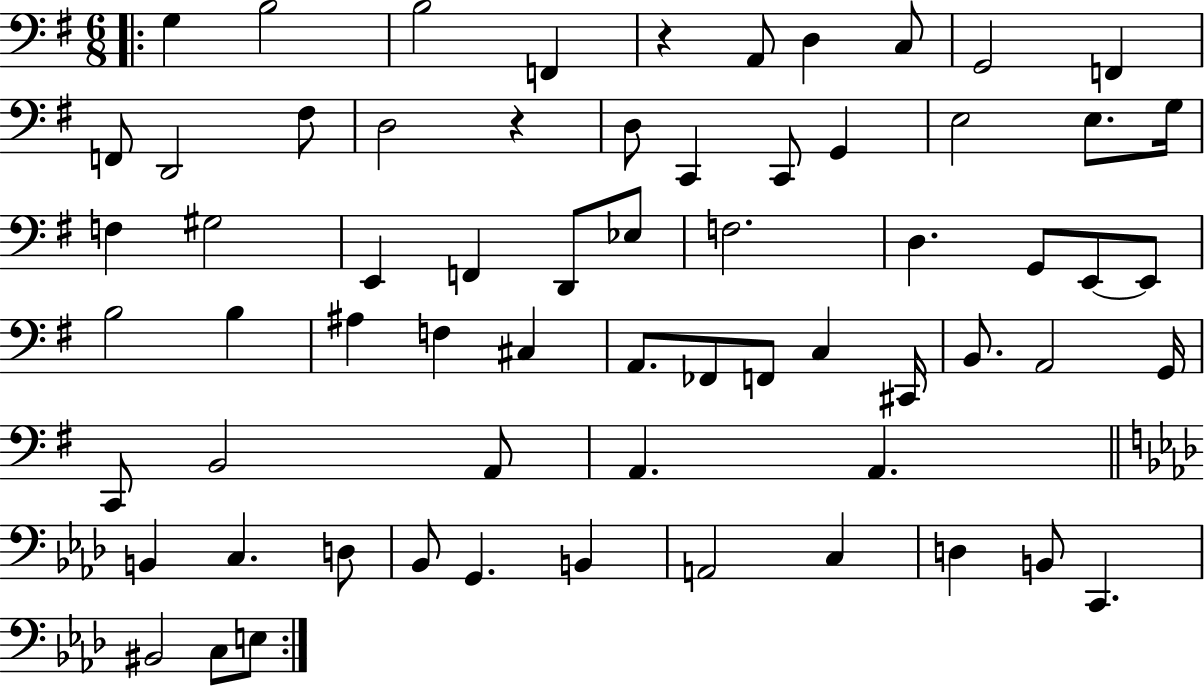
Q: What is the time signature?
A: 6/8